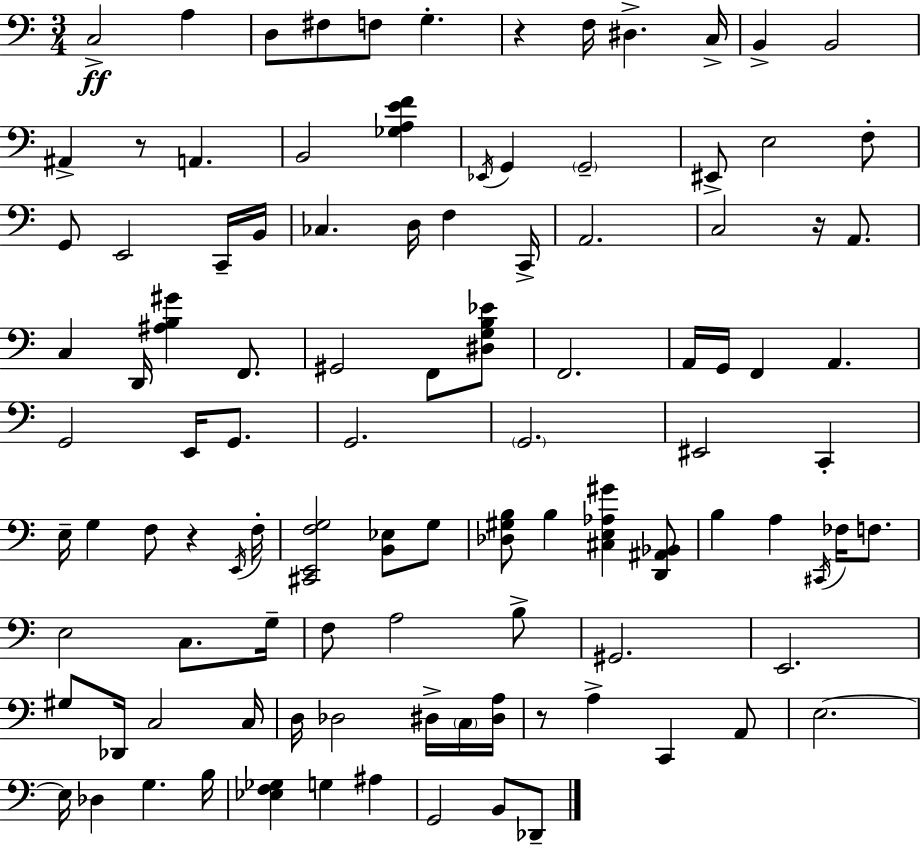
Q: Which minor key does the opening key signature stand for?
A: A minor